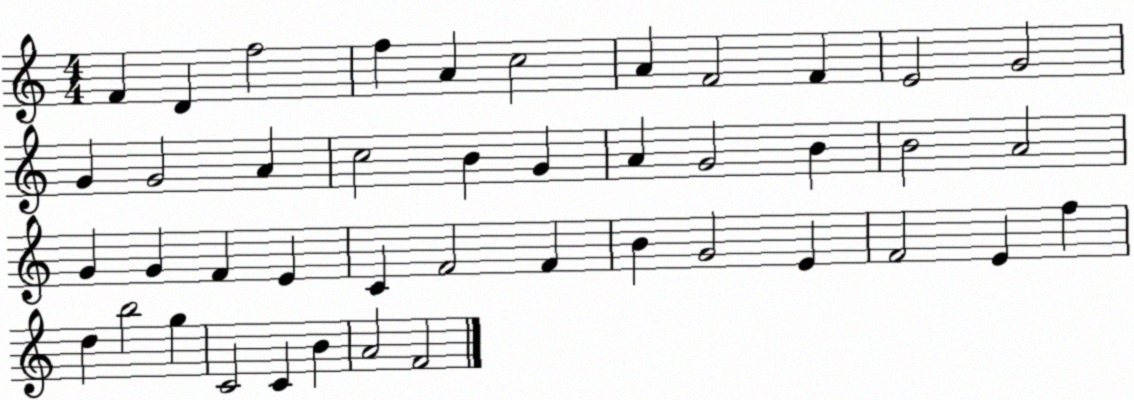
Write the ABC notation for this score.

X:1
T:
M:4/4
L:1/8
K:C
F2 D2 f4 | f2 A2 c4 | A2 F4 F2 | E4 G4 |
G2 G4 A2 | c4 B2 G2 | A2 G4 B2 | B4 A4 |
G2 G2 F2 E2 | C2 F4 F2 | B2 G4 E2 | F4 E2 f2 |
d2 b4 g2 | C4 C2 B2 | A4 F4 |]